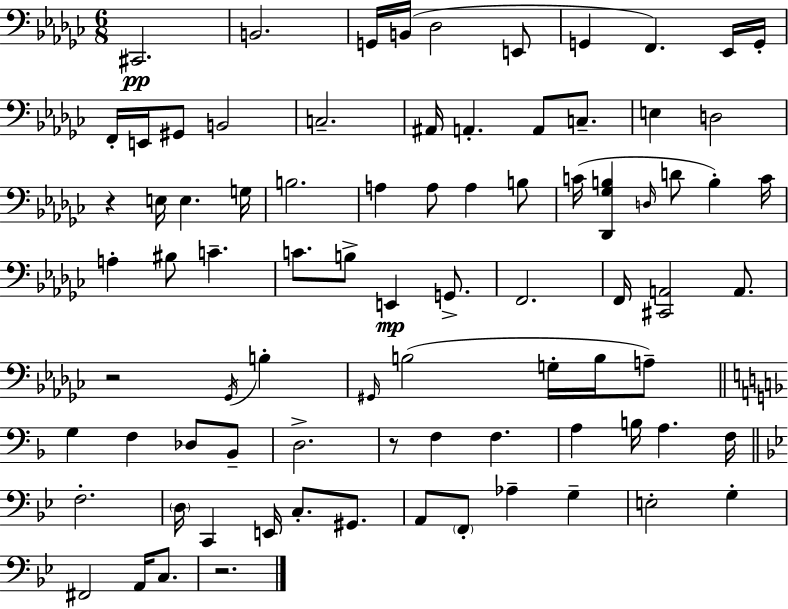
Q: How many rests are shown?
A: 4